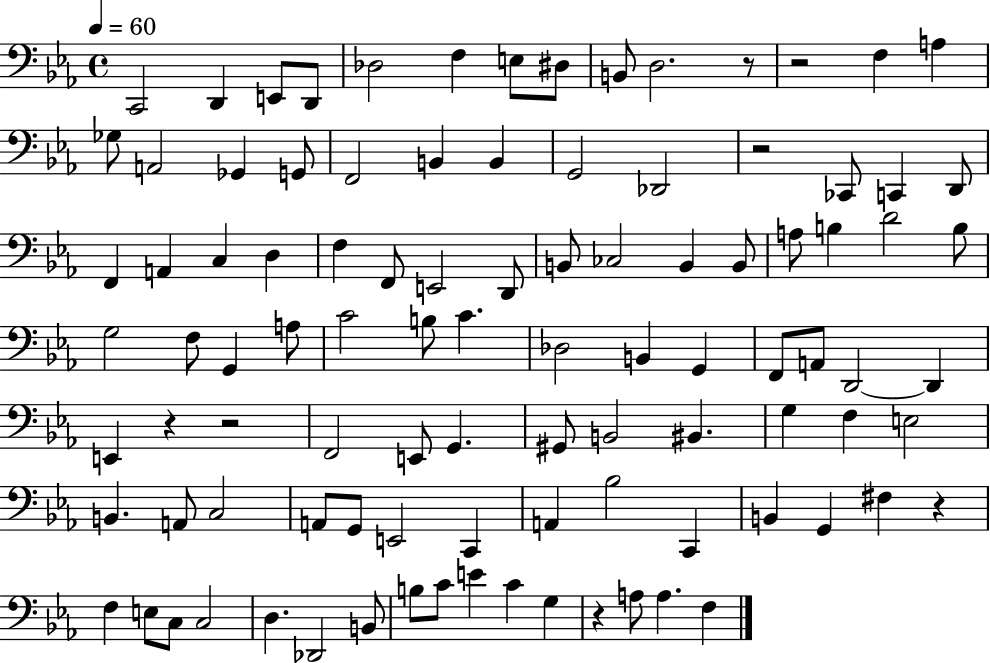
C2/h D2/q E2/e D2/e Db3/h F3/q E3/e D#3/e B2/e D3/h. R/e R/h F3/q A3/q Gb3/e A2/h Gb2/q G2/e F2/h B2/q B2/q G2/h Db2/h R/h Cb2/e C2/q D2/e F2/q A2/q C3/q D3/q F3/q F2/e E2/h D2/e B2/e Cb3/h B2/q B2/e A3/e B3/q D4/h B3/e G3/h F3/e G2/q A3/e C4/h B3/e C4/q. Db3/h B2/q G2/q F2/e A2/e D2/h D2/q E2/q R/q R/h F2/h E2/e G2/q. G#2/e B2/h B#2/q. G3/q F3/q E3/h B2/q. A2/e C3/h A2/e G2/e E2/h C2/q A2/q Bb3/h C2/q B2/q G2/q F#3/q R/q F3/q E3/e C3/e C3/h D3/q. Db2/h B2/e B3/e C4/e E4/q C4/q G3/q R/q A3/e A3/q. F3/q